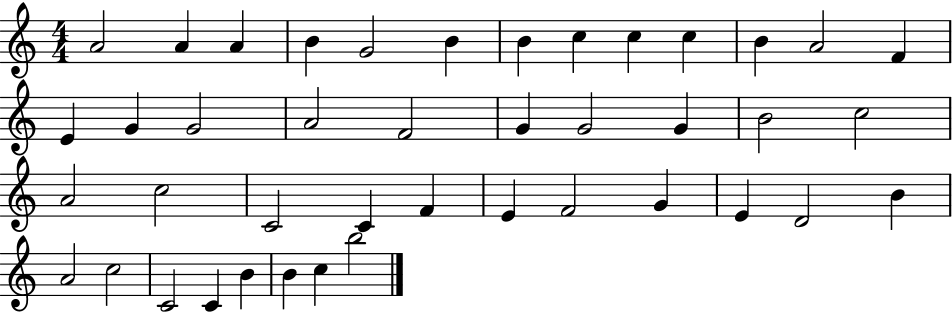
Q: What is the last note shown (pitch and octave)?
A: B5